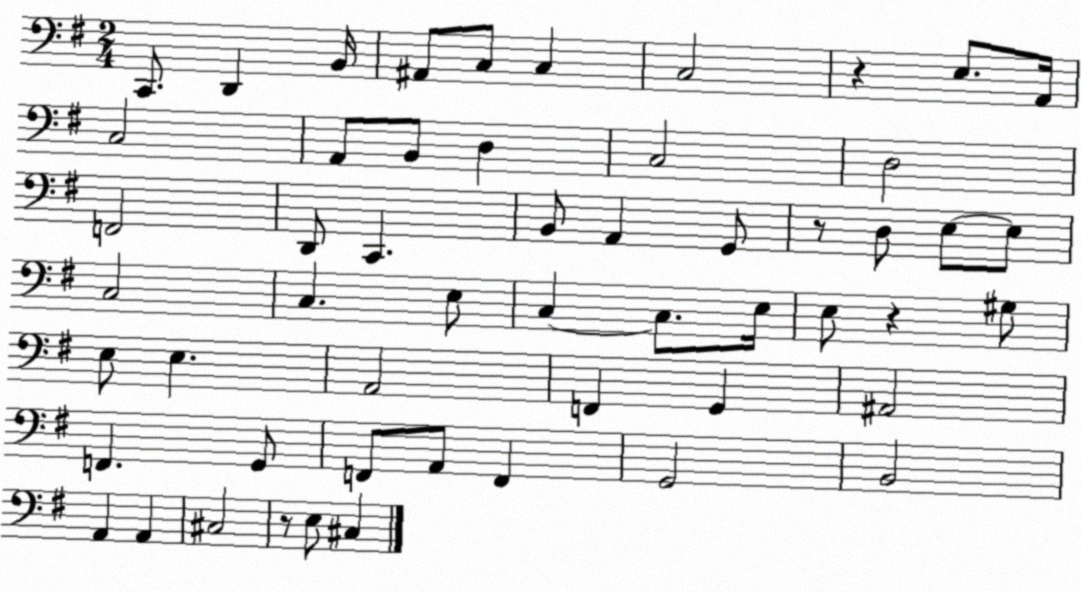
X:1
T:
M:2/4
L:1/8
K:G clef=bass
C,,3/2 D,,2 B,,/2 | ^A,, C, C,2 | C,4 | z2 E,3/2 A,,/2 |
C,4 | A,, B,, D,2 | C,4 | D,4 |
=F,,4 | D,, C,,3 | B,, A,,2 G,, | z D, E,- E, |
C,4 | C,3 E, | C,2- C,3/2 E,/2 | E, z2 ^G, |
E, E,3 | A,,4 | =F,,2 G,,2 | ^A,,4 |
=F,,3 G,, | =F,, A,, =F,,2 | G,,4 | B,,4 |
A,,2 A,,2 | ^C,4 | z E, ^C,2 |]